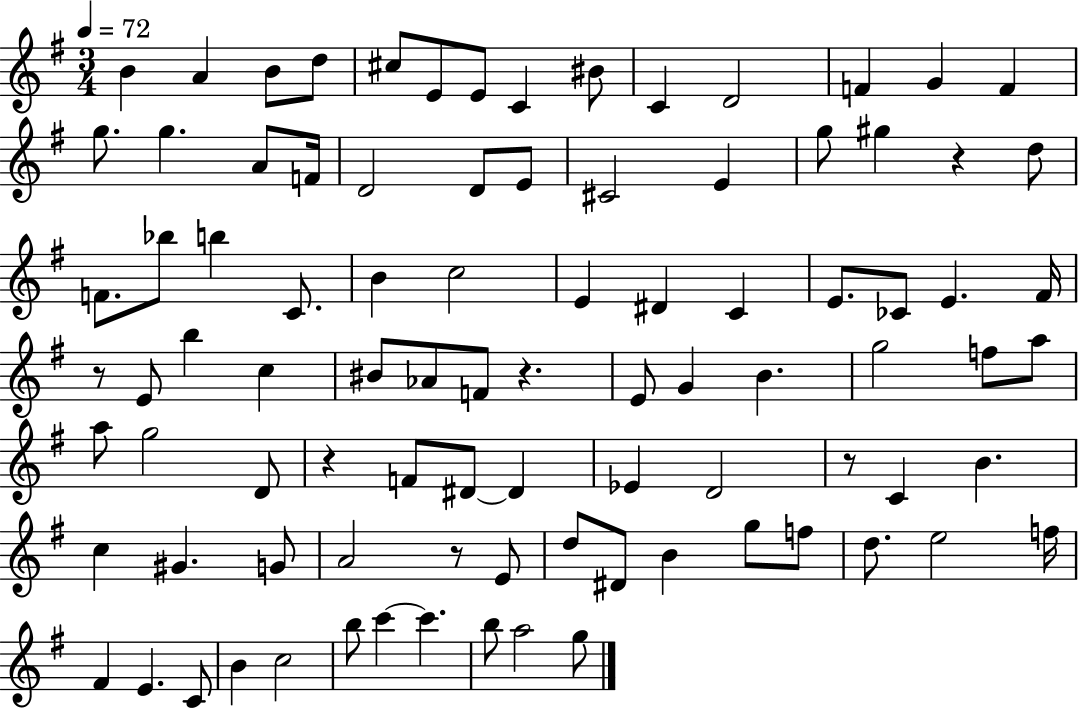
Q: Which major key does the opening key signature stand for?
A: G major